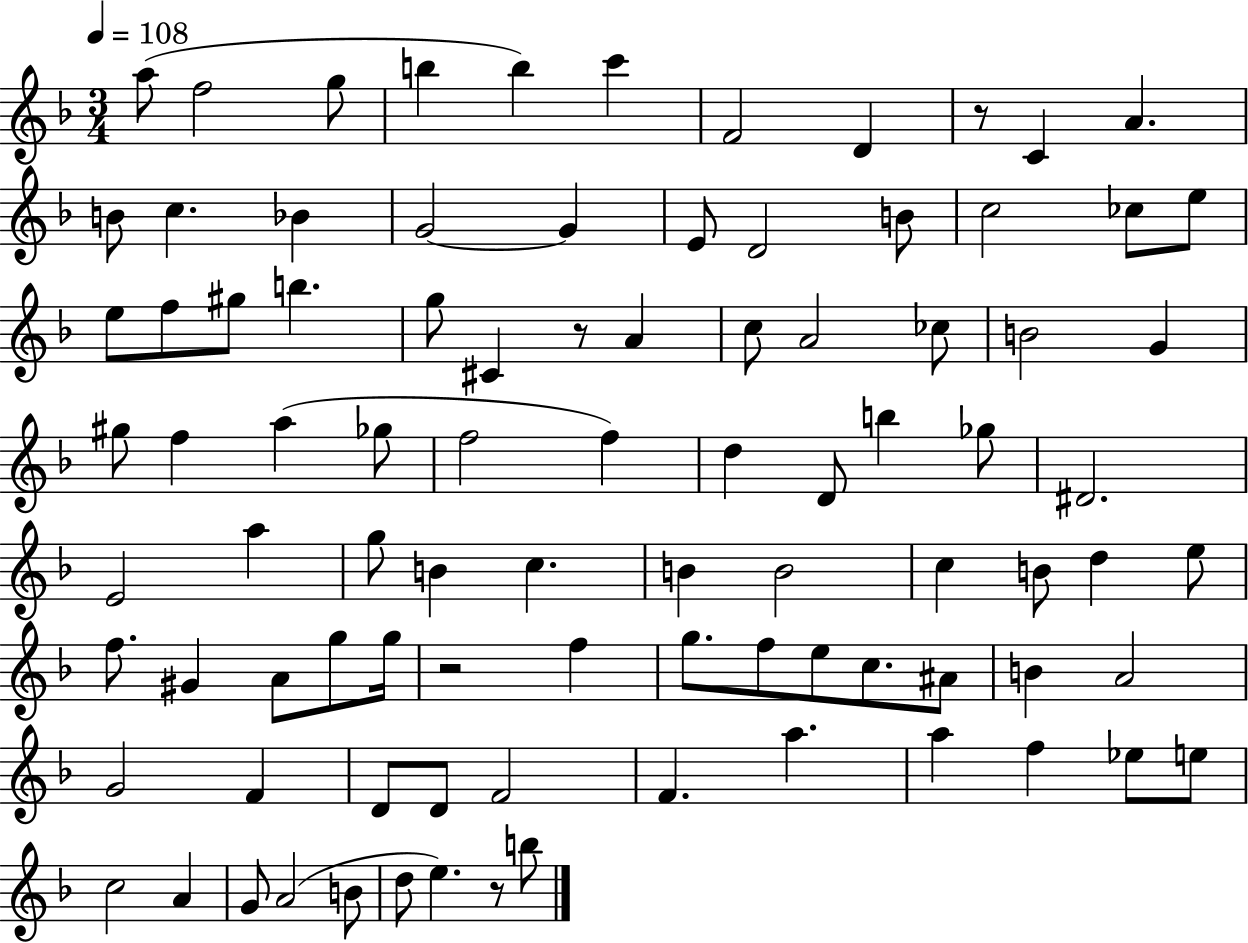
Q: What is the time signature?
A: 3/4